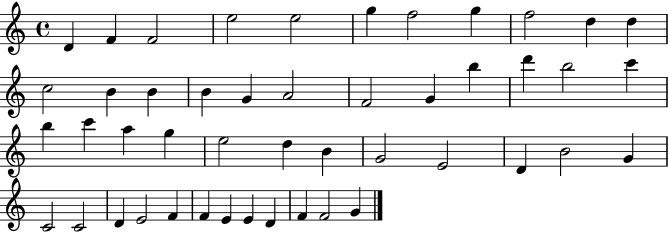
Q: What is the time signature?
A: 4/4